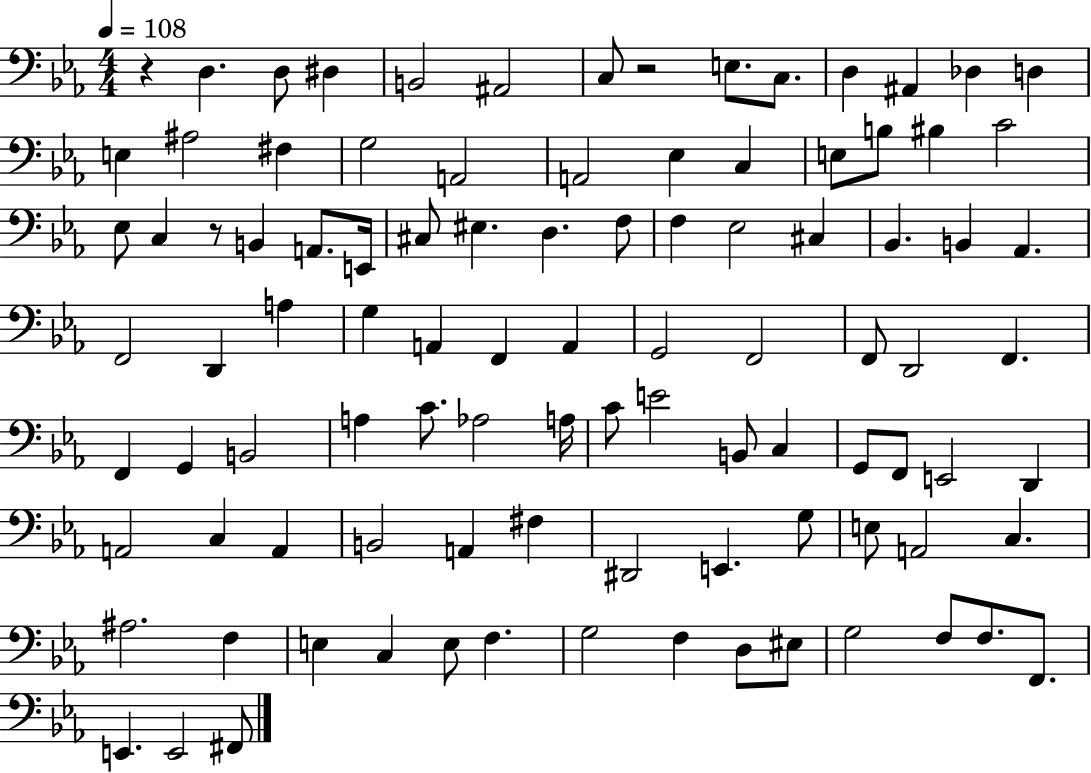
{
  \clef bass
  \numericTimeSignature
  \time 4/4
  \key ees \major
  \tempo 4 = 108
  r4 d4. d8 dis4 | b,2 ais,2 | c8 r2 e8. c8. | d4 ais,4 des4 d4 | \break e4 ais2 fis4 | g2 a,2 | a,2 ees4 c4 | e8 b8 bis4 c'2 | \break ees8 c4 r8 b,4 a,8. e,16 | cis8 eis4. d4. f8 | f4 ees2 cis4 | bes,4. b,4 aes,4. | \break f,2 d,4 a4 | g4 a,4 f,4 a,4 | g,2 f,2 | f,8 d,2 f,4. | \break f,4 g,4 b,2 | a4 c'8. aes2 a16 | c'8 e'2 b,8 c4 | g,8 f,8 e,2 d,4 | \break a,2 c4 a,4 | b,2 a,4 fis4 | dis,2 e,4. g8 | e8 a,2 c4. | \break ais2. f4 | e4 c4 e8 f4. | g2 f4 d8 eis8 | g2 f8 f8. f,8. | \break e,4. e,2 fis,8 | \bar "|."
}